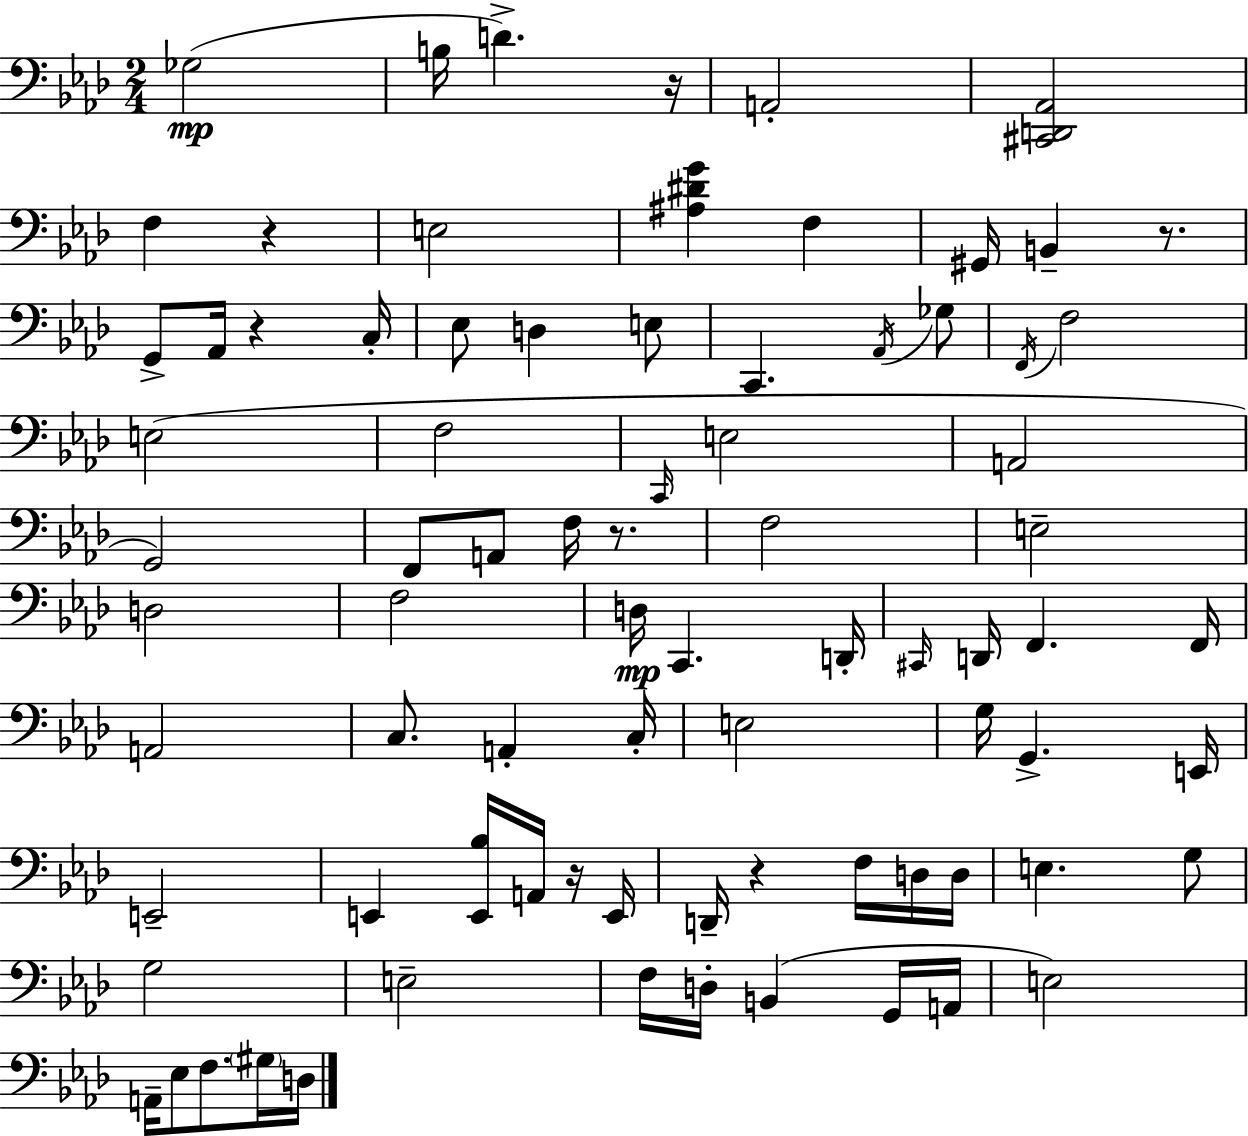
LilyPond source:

{
  \clef bass
  \numericTimeSignature
  \time 2/4
  \key f \minor
  ges2(\mp | b16 d'4.->) r16 | a,2-. | <cis, d, aes,>2 | \break f4 r4 | e2 | <ais dis' g'>4 f4 | gis,16 b,4-- r8. | \break g,8-> aes,16 r4 c16-. | ees8 d4 e8 | c,4. \acciaccatura { aes,16 } ges8 | \acciaccatura { f,16 } f2 | \break e2( | f2 | \grace { c,16 } e2 | a,2 | \break g,2) | f,8 a,8 f16 r8. | f2 | e2-- | \break d2 | f2 | d16\mp c,4. d,16-. | \grace { cis,16 } d,16 f,4. f,16 | \break a,2 | c8. a,4-. c16-. | e2 | g16 g,4.-> e,16 | \break e,2-- | e,4 <e, bes>16 a,16 r16 e,16 | d,16-- r4 f16 d16 d16 | e4. g8 | \break g2 | e2-- | f16 d16-. b,4( g,16 a,16 | e2) | \break a,16-- ees8 f8. \parenthesize gis16 d16 | \bar "|."
}